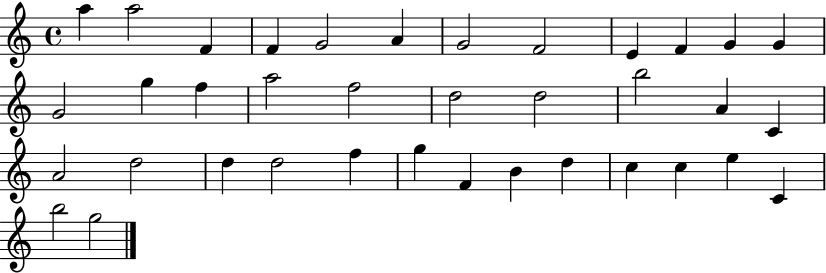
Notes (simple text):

A5/q A5/h F4/q F4/q G4/h A4/q G4/h F4/h E4/q F4/q G4/q G4/q G4/h G5/q F5/q A5/h F5/h D5/h D5/h B5/h A4/q C4/q A4/h D5/h D5/q D5/h F5/q G5/q F4/q B4/q D5/q C5/q C5/q E5/q C4/q B5/h G5/h